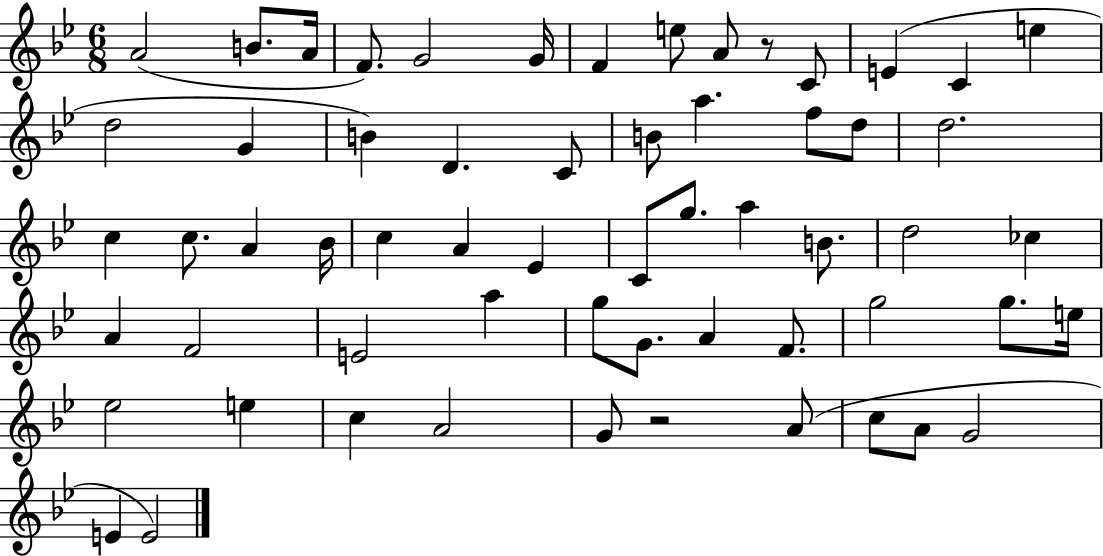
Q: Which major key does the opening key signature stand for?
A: Bb major